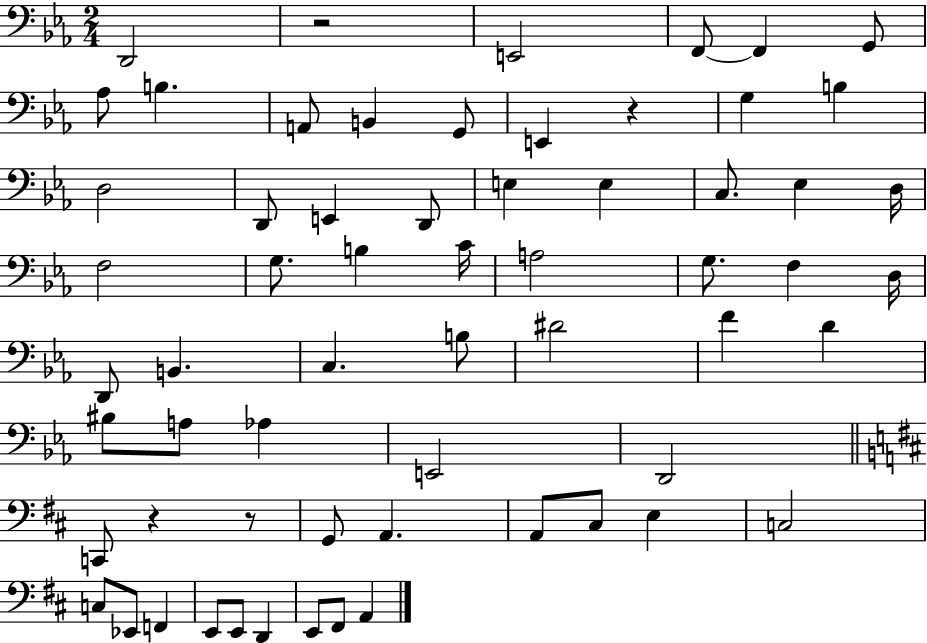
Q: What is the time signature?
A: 2/4